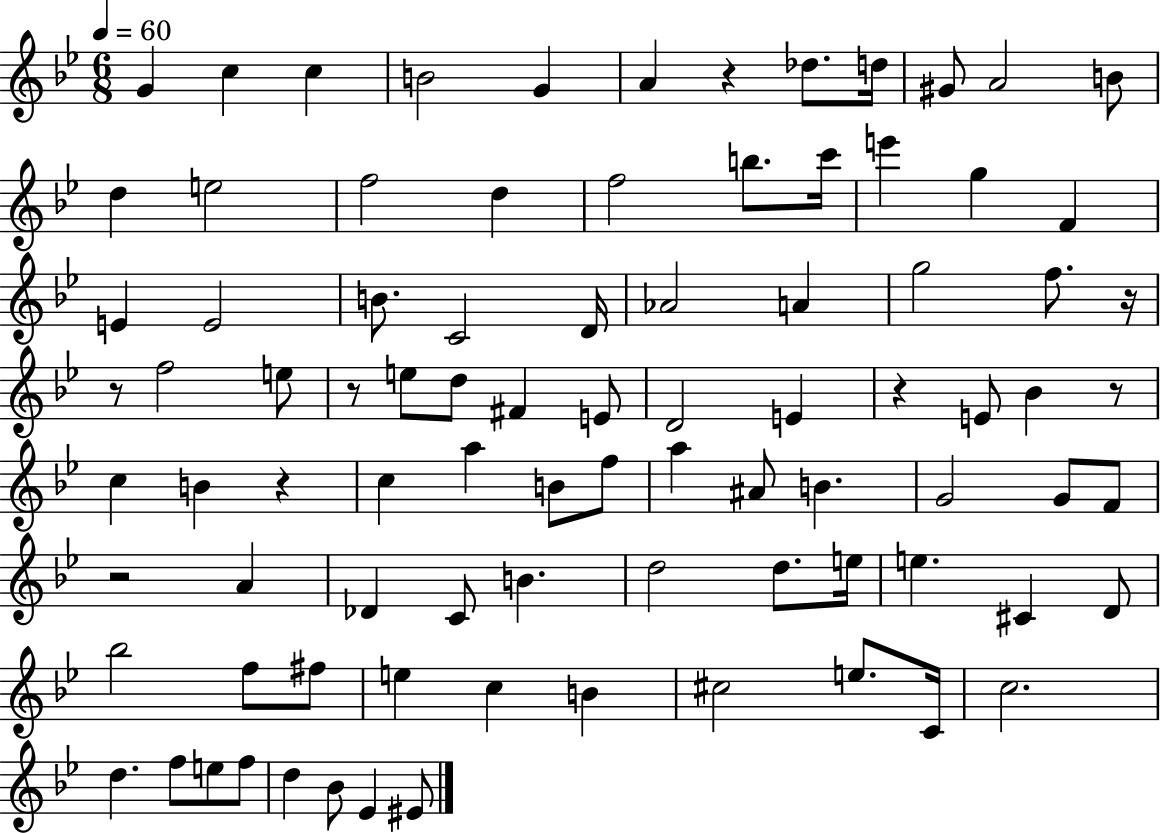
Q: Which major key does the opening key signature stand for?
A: Bb major